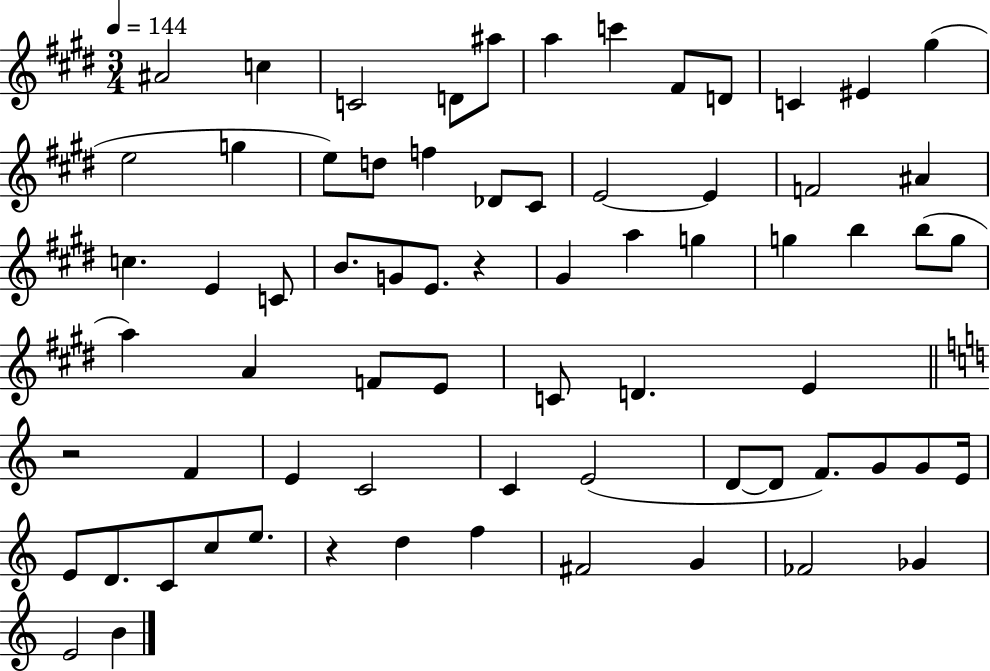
{
  \clef treble
  \numericTimeSignature
  \time 3/4
  \key e \major
  \tempo 4 = 144
  ais'2 c''4 | c'2 d'8 ais''8 | a''4 c'''4 fis'8 d'8 | c'4 eis'4 gis''4( | \break e''2 g''4 | e''8) d''8 f''4 des'8 cis'8 | e'2~ e'4 | f'2 ais'4 | \break c''4. e'4 c'8 | b'8. g'8 e'8. r4 | gis'4 a''4 g''4 | g''4 b''4 b''8( g''8 | \break a''4) a'4 f'8 e'8 | c'8 d'4. e'4 | \bar "||" \break \key a \minor r2 f'4 | e'4 c'2 | c'4 e'2( | d'8~ d'8 f'8.) g'8 g'8 e'16 | \break e'8 d'8. c'8 c''8 e''8. | r4 d''4 f''4 | fis'2 g'4 | fes'2 ges'4 | \break e'2 b'4 | \bar "|."
}